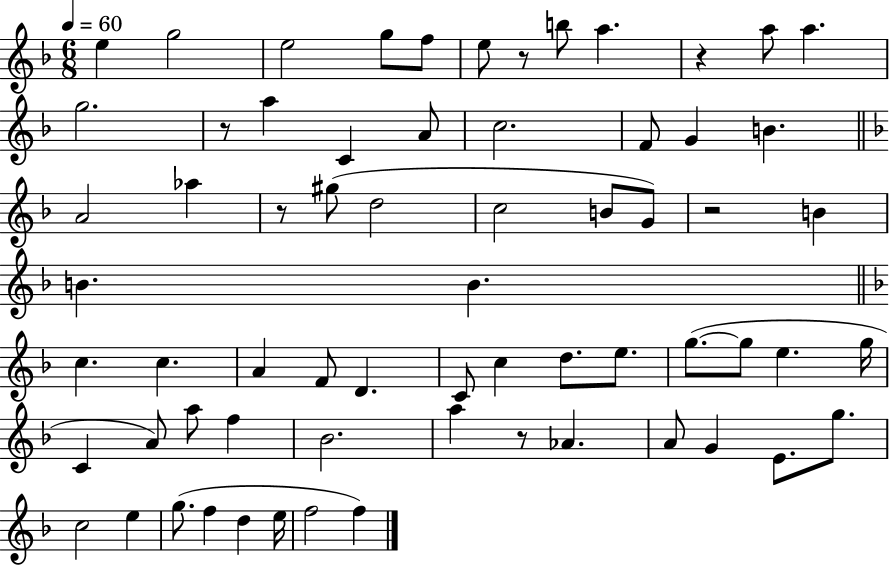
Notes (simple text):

E5/q G5/h E5/h G5/e F5/e E5/e R/e B5/e A5/q. R/q A5/e A5/q. G5/h. R/e A5/q C4/q A4/e C5/h. F4/e G4/q B4/q. A4/h Ab5/q R/e G#5/e D5/h C5/h B4/e G4/e R/h B4/q B4/q. B4/q. C5/q. C5/q. A4/q F4/e D4/q. C4/e C5/q D5/e. E5/e. G5/e. G5/e E5/q. G5/s C4/q A4/e A5/e F5/q Bb4/h. A5/q R/e Ab4/q. A4/e G4/q E4/e. G5/e. C5/h E5/q G5/e. F5/q D5/q E5/s F5/h F5/q